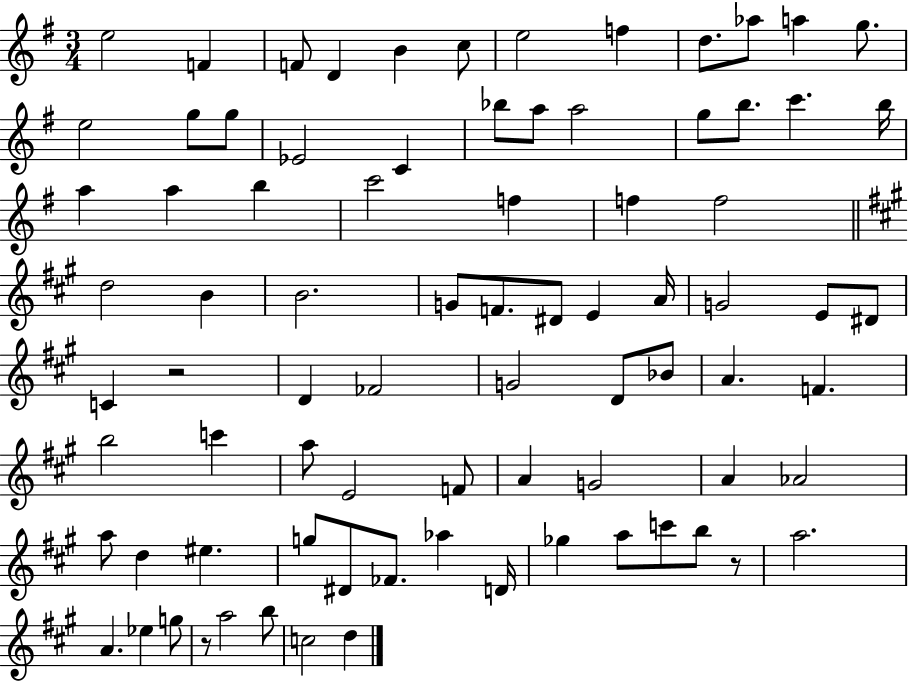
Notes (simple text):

E5/h F4/q F4/e D4/q B4/q C5/e E5/h F5/q D5/e. Ab5/e A5/q G5/e. E5/h G5/e G5/e Eb4/h C4/q Bb5/e A5/e A5/h G5/e B5/e. C6/q. B5/s A5/q A5/q B5/q C6/h F5/q F5/q F5/h D5/h B4/q B4/h. G4/e F4/e. D#4/e E4/q A4/s G4/h E4/e D#4/e C4/q R/h D4/q Fb4/h G4/h D4/e Bb4/e A4/q. F4/q. B5/h C6/q A5/e E4/h F4/e A4/q G4/h A4/q Ab4/h A5/e D5/q E#5/q. G5/e D#4/e Fb4/e. Ab5/q D4/s Gb5/q A5/e C6/e B5/e R/e A5/h. A4/q. Eb5/q G5/e R/e A5/h B5/e C5/h D5/q